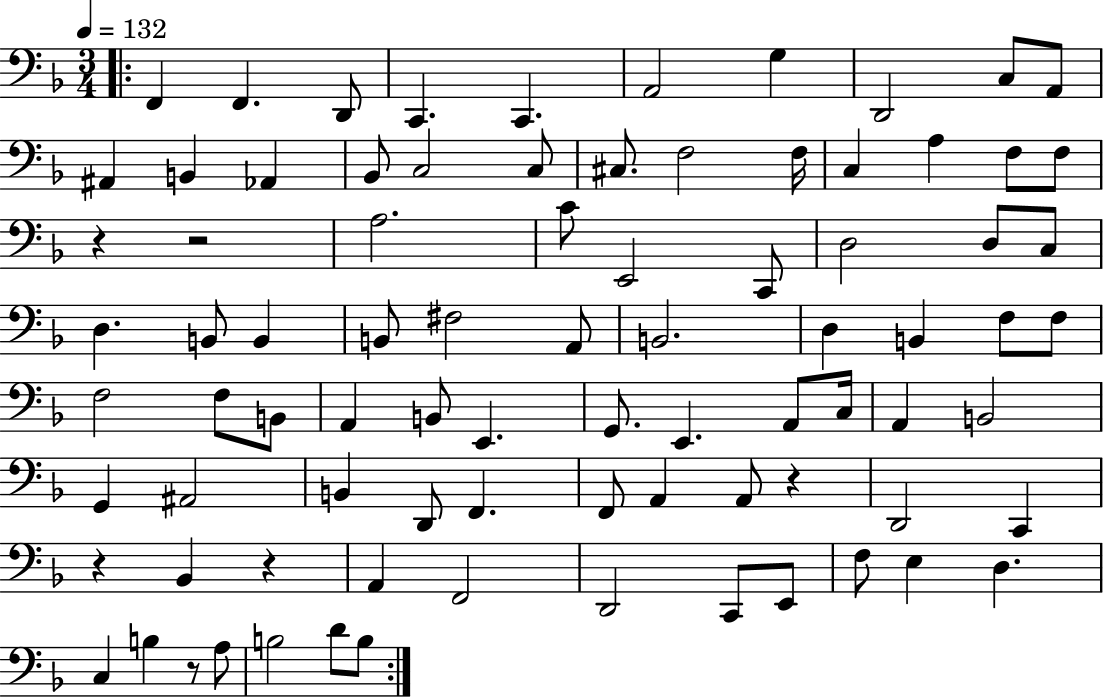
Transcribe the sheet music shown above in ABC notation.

X:1
T:
M:3/4
L:1/8
Q:1/4=132
K:F clef=bass
|: F,,2 F,,3 D,, | C,,3 C,,3 | A,,4 G,2 | D,,4 C, A,, |
^A,,2 =B,,2 _A,,2 | B,, C,4 C, | ^C,3/2 F,4 F,/2 | C,2 A,2 F, F, |
z2 z4 | A,6 | C E,,4 C,, | D,4 D, C, |
D,3 =B,, =B,,2 | =B,, ^F,4 A,, | =B,,6 | D,2 =B,,2 F, F, |
F,4 F, =B,, | A,,2 =B,, E,,3 | G,,3/2 E,,3 A,, C,/2 | A,,2 =B,,4 |
G,,2 ^A,,4 | =B,,2 D,, F,,3 | F,, A,,2 A,, z2 | D,,4 C,,2 |
z2 B,,2 z2 | A,,2 F,,4 | D,,4 C,, E,, | F, E,2 D,3 |
C,2 =B,2 z A, | =B,4 D =B, :|